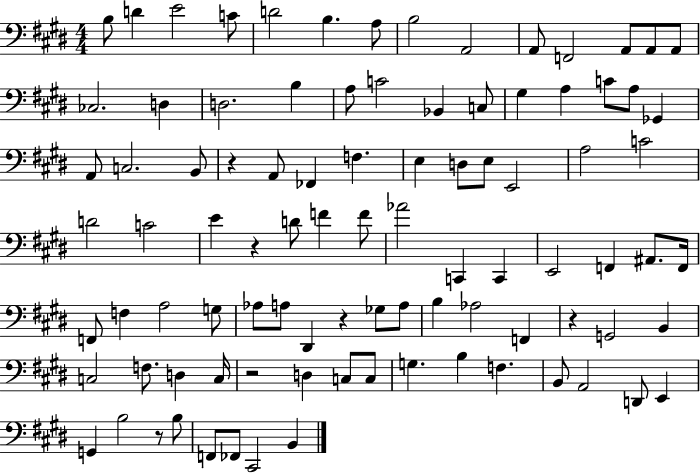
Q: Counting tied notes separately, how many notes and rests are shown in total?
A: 93